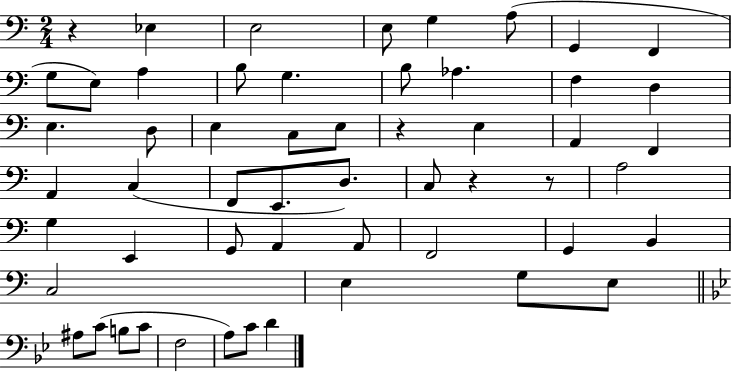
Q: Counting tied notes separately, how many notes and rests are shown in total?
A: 55